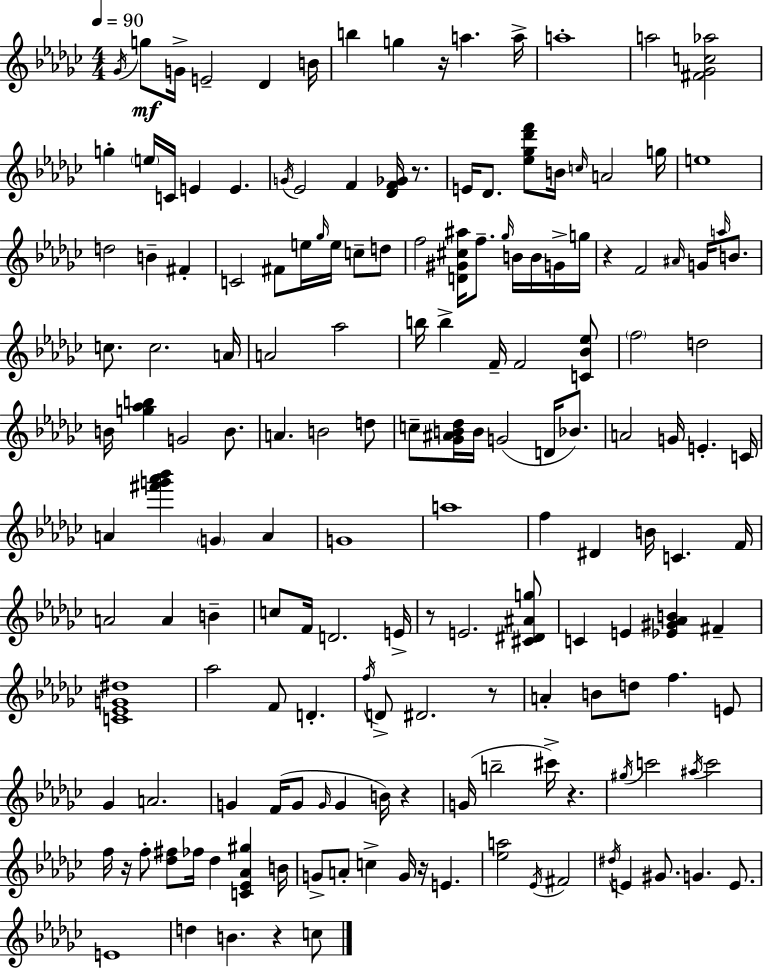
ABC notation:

X:1
T:
M:4/4
L:1/8
Q:1/4=90
K:Ebm
{/G/2} !mf!=g !accent!=G/2 !tenuto!=E4 D2 =B/2 | =b2 =g2 z/2 =a3 !accent!=a/2 | .=a8 | =a4 [^FG=c_a]4 |
.=g2 =e/2 =C/2 =E2 =E3 | {/=G/2} E4 F2 [DF_G]/2 z3/2 | =E/2 D3/2 [_egd'f'] =B/2 {=c/2} =A4 =g/2 | =e8 |
=d4 !tenuto!=B2 .^F2 | =C4 ^F =e/2 {g/2} =e/2 !tenuto!=c =d | f4 [=D^G^c^a]/2 !tenuto!f3/2 {_g/2} =B/2 =B/2 !accent!=G/2 =g/2 | z2 F4 {^A/2} =G/2 {=a/2} =B3/2 |
=c3/2 =c6 =A/2 | =A4 _a4 | =b/2 !accent!=b2 !tenuto!F/2 F4 [=C_Be] | f4 =d4 |
=B/2 [=ga=b]2 =G4 =B3/2 | =A3 =B4 =d | !tenuto!=c [G^A=Bd]/2 =B/2 (=G4 =D/2 _B3/2) | =A4 =G/2 .=E3 =C/2 |
=A2 [^f'=g'_a'b']2 =G2 =A2 | =G8 | =a8 | f2 ^D2 =B/2 =C3 F/2 |
=A4 =A2 !tenuto!=B2 | =c F/2 =D6 !accent!=E/2 | z =E6 [^C^D^A=g] | =C2 =E2 [_E^GA=B]2 !tenuto!^F2 |
[=CE=G^d]8 | a4 F .=D3 | {/f/2} !accent!=D ^D6 z | .=A2 =B =d f3 =E |
G2 =A6 | =G2 (F/2 =G {=G/2} =G2 =B/2) z2 | (=G/2 !tenuto!=b4 !accent!^c'/2) z3 | {/^g/2} =c'4 {/^a/2} =c'4 |
f/2 z/2 .f [d^f] _f/2 d2 [=CEA^g]2 =B/2 | !accent!=G .=A !accent!=c2 =G/2 z/2 =E3 | [e=a]4 {/E/2} ^F4 | {/^d/2} =E2 ^G3/2 =G3 =E3/2 |
=E8 | =d2 =B3 z2 =c |]